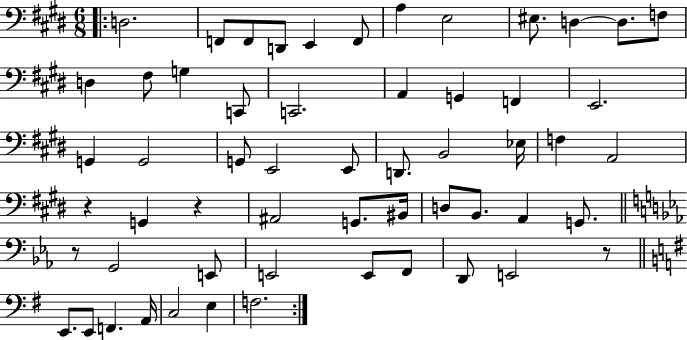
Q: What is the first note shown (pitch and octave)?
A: D3